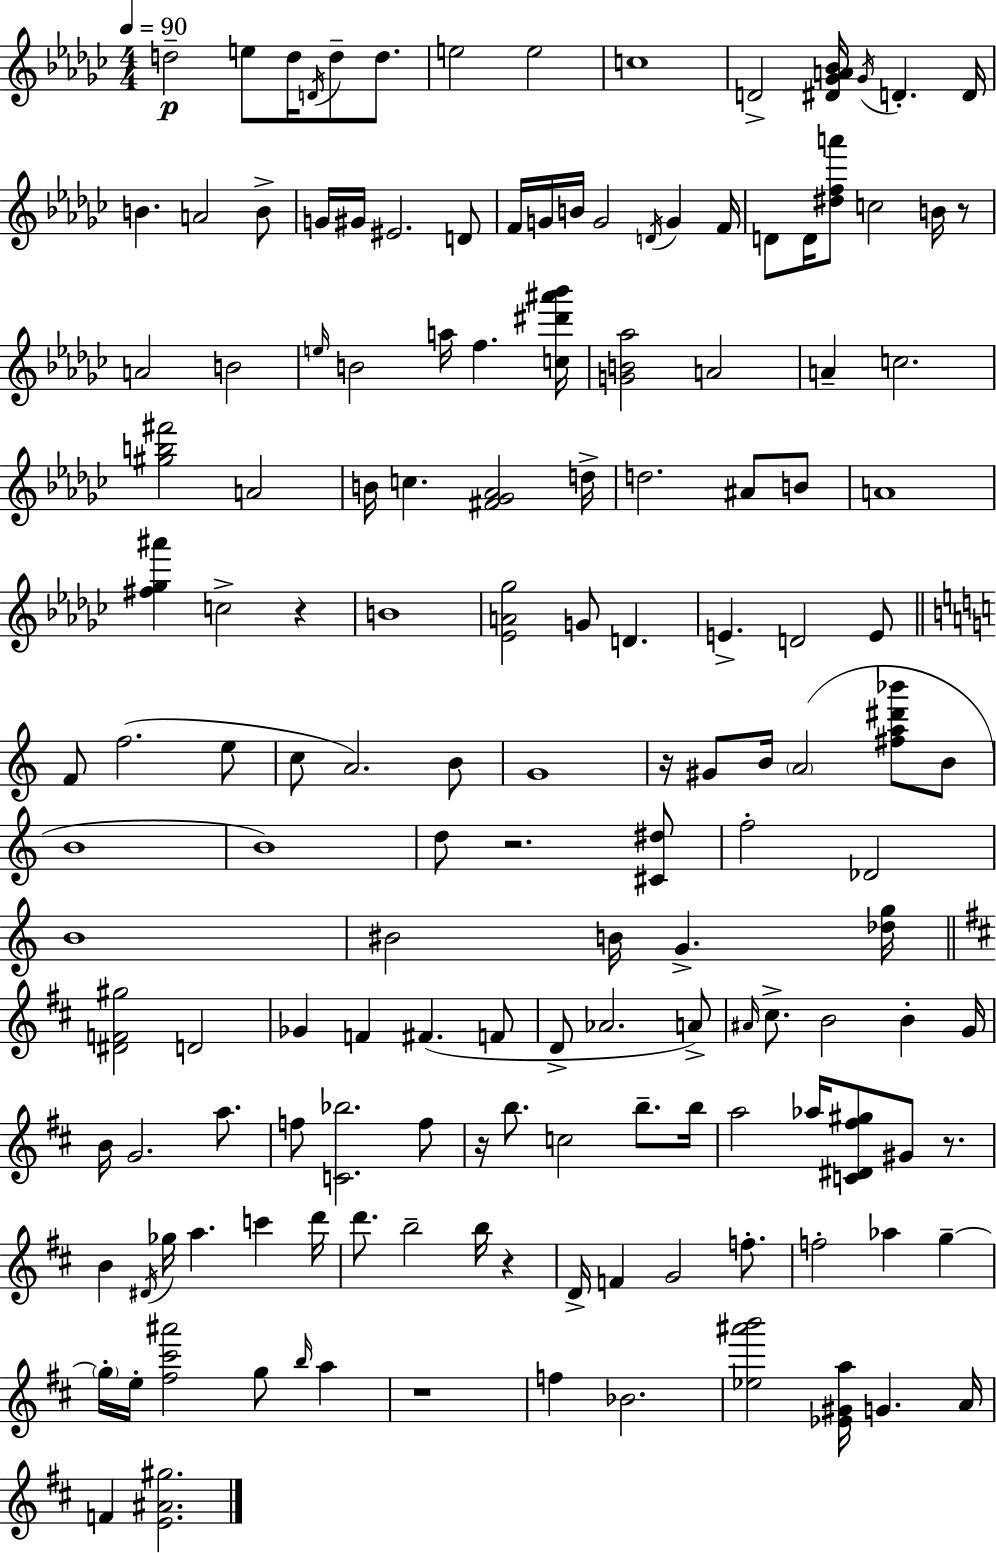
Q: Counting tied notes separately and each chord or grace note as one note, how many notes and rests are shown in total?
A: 152